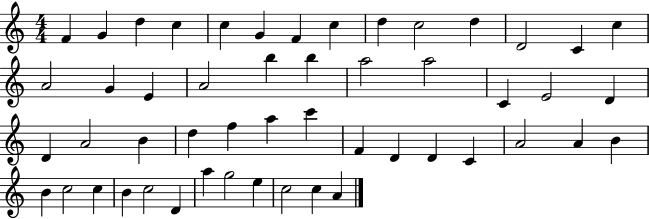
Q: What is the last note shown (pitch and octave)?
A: A4